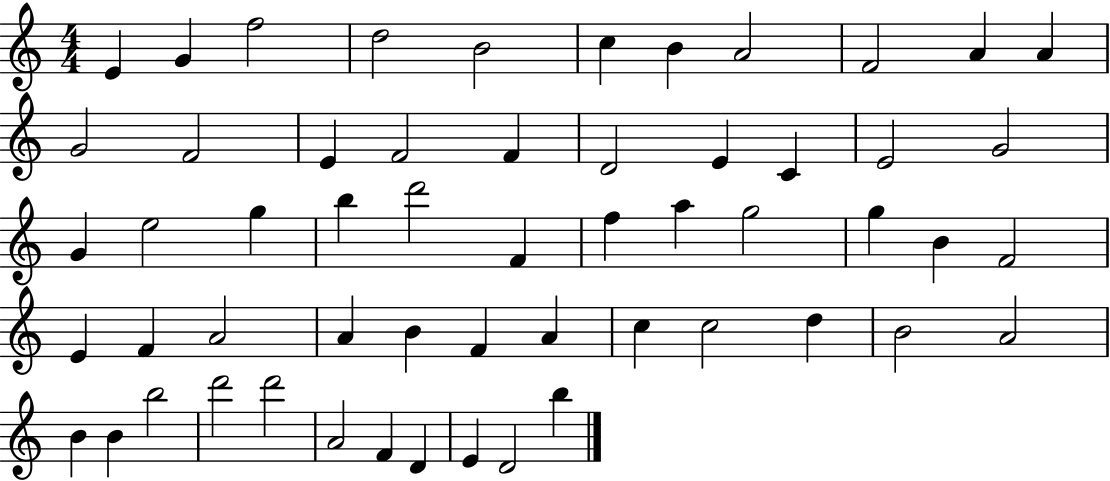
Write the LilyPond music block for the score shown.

{
  \clef treble
  \numericTimeSignature
  \time 4/4
  \key c \major
  e'4 g'4 f''2 | d''2 b'2 | c''4 b'4 a'2 | f'2 a'4 a'4 | \break g'2 f'2 | e'4 f'2 f'4 | d'2 e'4 c'4 | e'2 g'2 | \break g'4 e''2 g''4 | b''4 d'''2 f'4 | f''4 a''4 g''2 | g''4 b'4 f'2 | \break e'4 f'4 a'2 | a'4 b'4 f'4 a'4 | c''4 c''2 d''4 | b'2 a'2 | \break b'4 b'4 b''2 | d'''2 d'''2 | a'2 f'4 d'4 | e'4 d'2 b''4 | \break \bar "|."
}